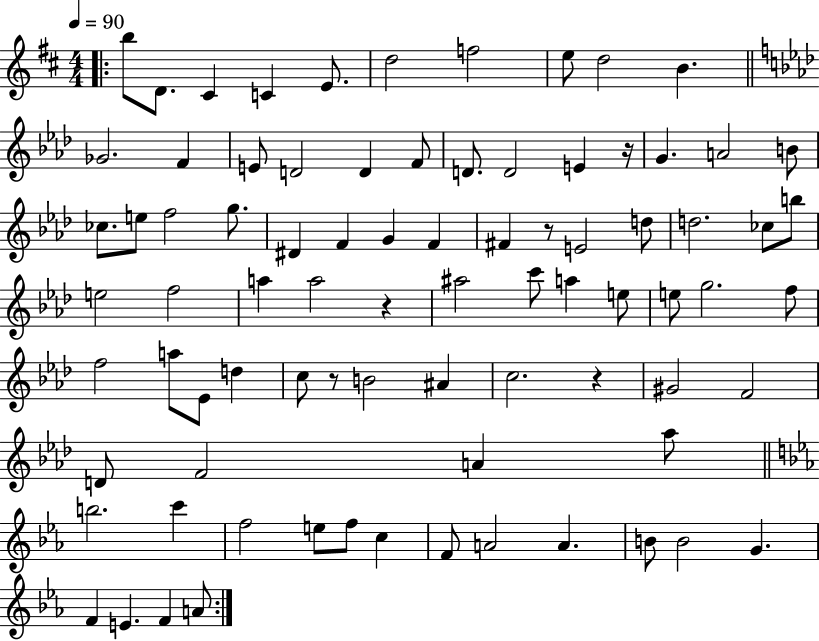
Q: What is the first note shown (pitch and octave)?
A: B5